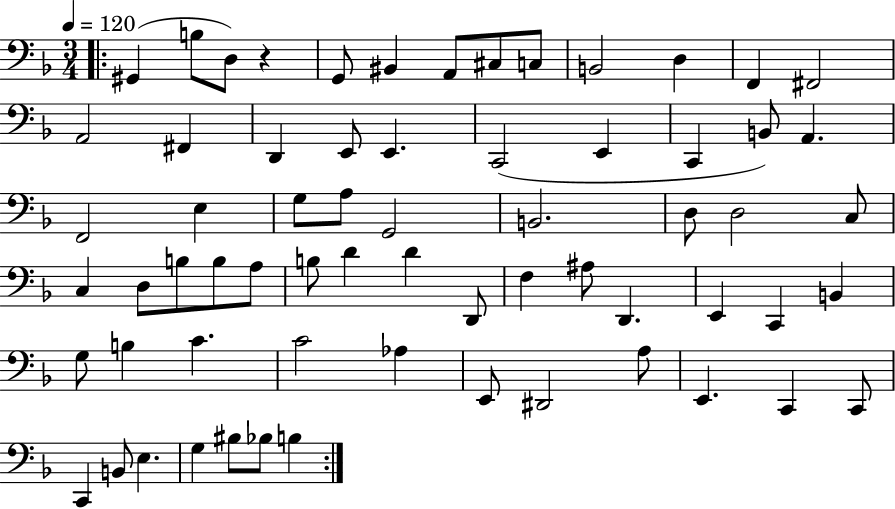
{
  \clef bass
  \numericTimeSignature
  \time 3/4
  \key f \major
  \tempo 4 = 120
  \repeat volta 2 { \bar ".|:" gis,4( b8 d8) r4 | g,8 bis,4 a,8 cis8 c8 | b,2 d4 | f,4 fis,2 | \break a,2 fis,4 | d,4 e,8 e,4. | c,2( e,4 | c,4 b,8) a,4. | \break f,2 e4 | g8 a8 g,2 | b,2. | d8 d2 c8 | \break c4 d8 b8 b8 a8 | b8 d'4 d'4 d,8 | f4 ais8 d,4. | e,4 c,4 b,4 | \break g8 b4 c'4. | c'2 aes4 | e,8 dis,2 a8 | e,4. c,4 c,8 | \break c,4 b,8 e4. | g4 bis8 bes8 b4 | }
}